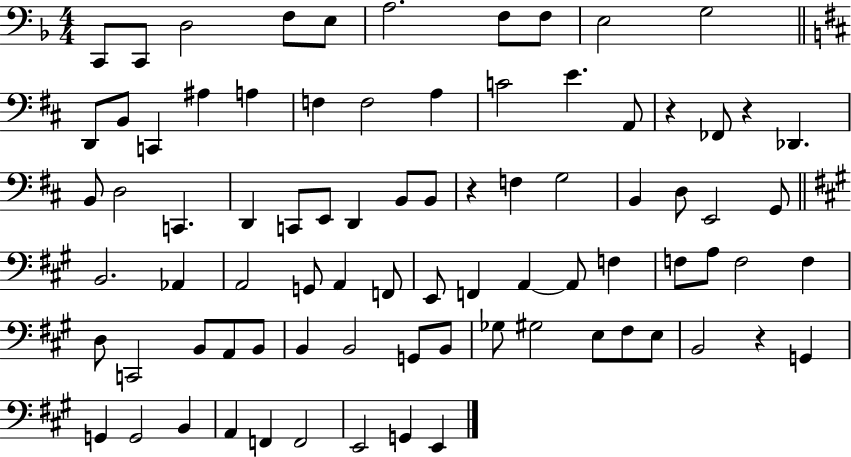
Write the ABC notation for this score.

X:1
T:
M:4/4
L:1/8
K:F clef=bass
C,, C,, D,4 F, E, | A,6 F, F, | E,4 G,4 ||
K:D clef=bass
D,, B,, =C,,2 ^A,2 =A,2 | =F,2 =F,4 A,2 | =C4 E3 A,, | z2 _F,, z2 _D,,3 |
B,, D,4 =C,,3 | D,,2 =C,, E,, D,,2 B,, B,, | z2 =F,2 G,4 | B,,2 D, E,,4 G,, ||
K:A clef=bass
B,,6 _A,,2 | A,,4 =G,, A,,2 =F,, | E,, =F,,2 A,,2- A,, =F,2 | =F, A, =F,4 =F,2 |
D, =C,,4 B,, A,, B,, | B,,2 B,,4 =G,, B,, | _G, ^G,4 E, F, E, | B,,4 z2 =G,,2 |
=G,,2 =G,,4 B,,2 | A,,2 =F,,2 =F,,4 | E,,4 =G,,2 E,,2 |]